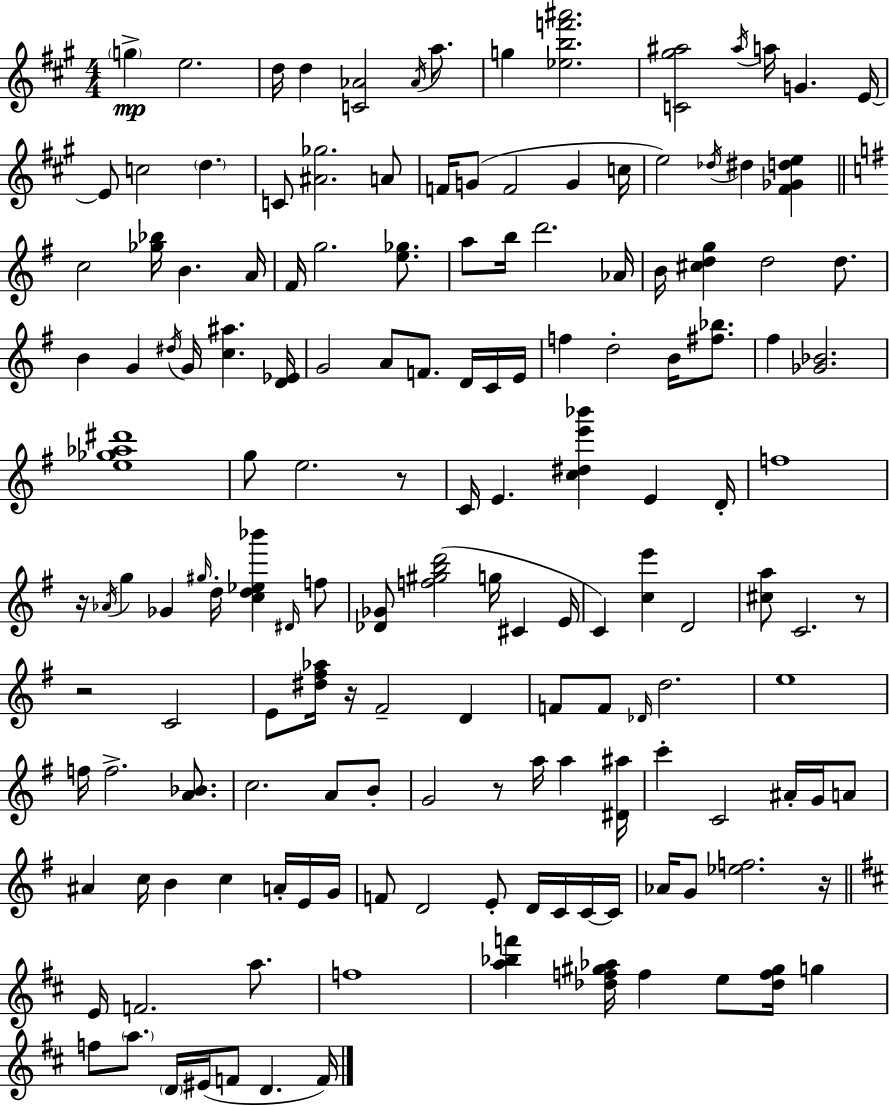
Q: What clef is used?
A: treble